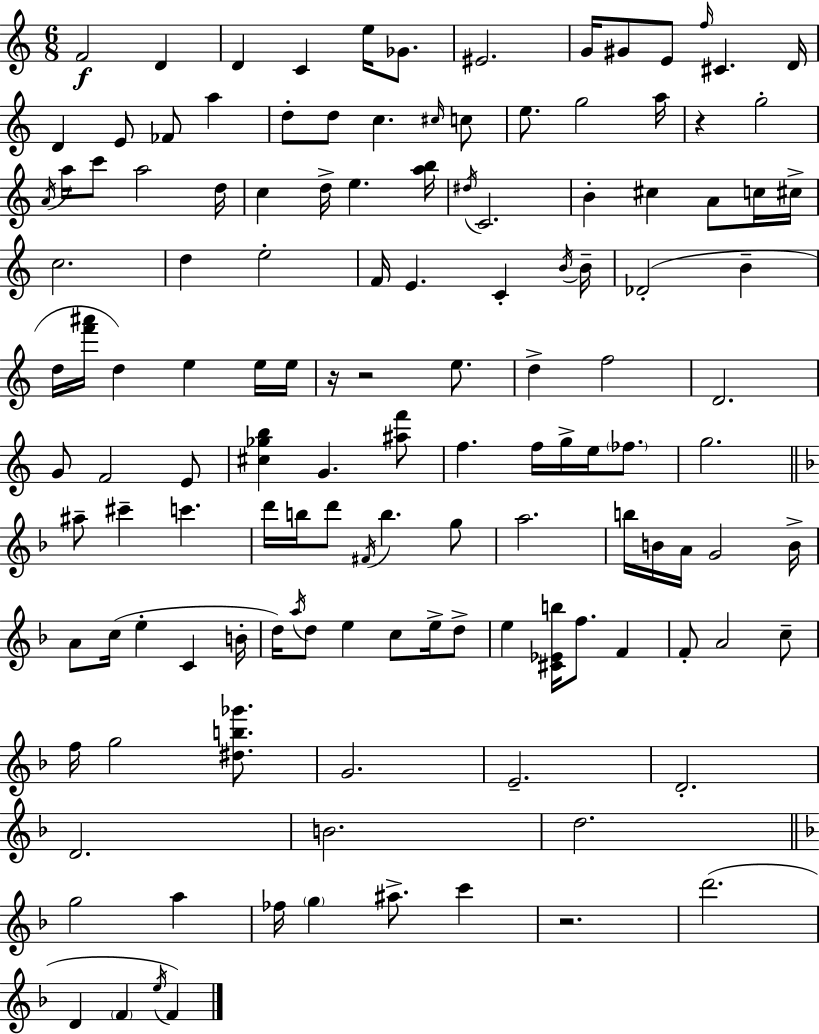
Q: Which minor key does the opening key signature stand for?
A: A minor